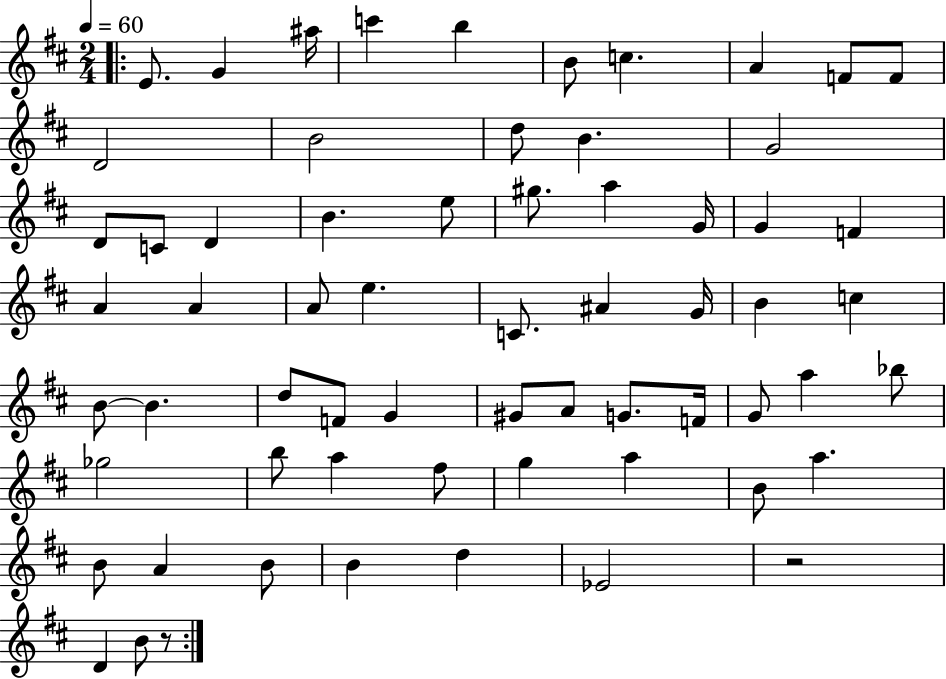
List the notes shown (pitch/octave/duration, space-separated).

E4/e. G4/q A#5/s C6/q B5/q B4/e C5/q. A4/q F4/e F4/e D4/h B4/h D5/e B4/q. G4/h D4/e C4/e D4/q B4/q. E5/e G#5/e. A5/q G4/s G4/q F4/q A4/q A4/q A4/e E5/q. C4/e. A#4/q G4/s B4/q C5/q B4/e B4/q. D5/e F4/e G4/q G#4/e A4/e G4/e. F4/s G4/e A5/q Bb5/e Gb5/h B5/e A5/q F#5/e G5/q A5/q B4/e A5/q. B4/e A4/q B4/e B4/q D5/q Eb4/h R/h D4/q B4/e R/e